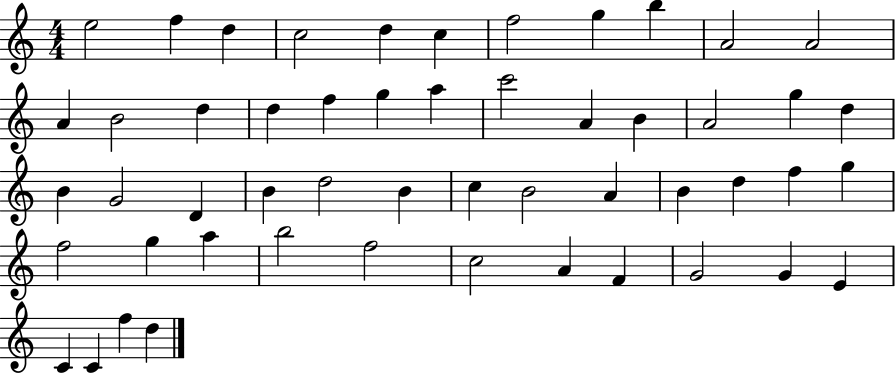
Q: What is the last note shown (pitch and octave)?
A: D5